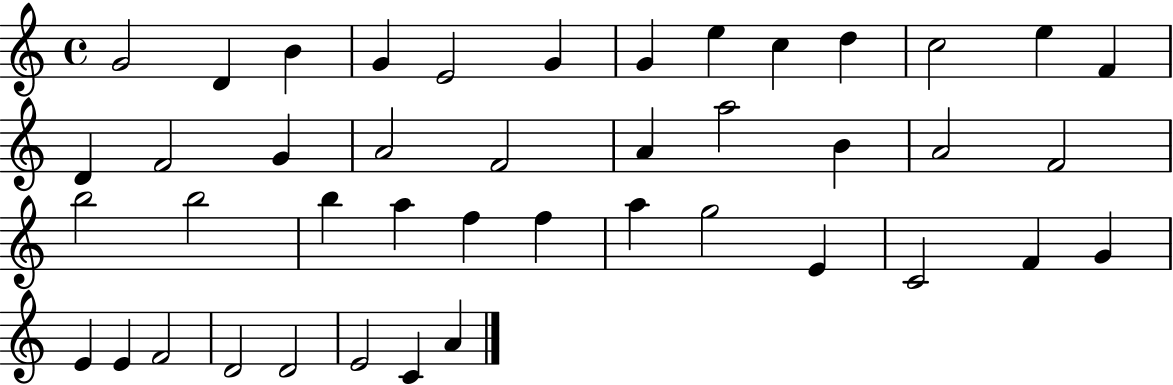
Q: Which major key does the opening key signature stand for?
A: C major